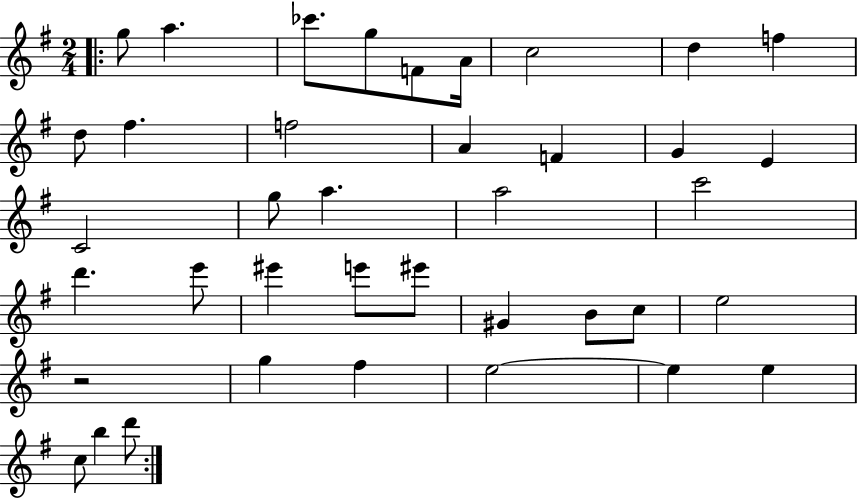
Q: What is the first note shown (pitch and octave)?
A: G5